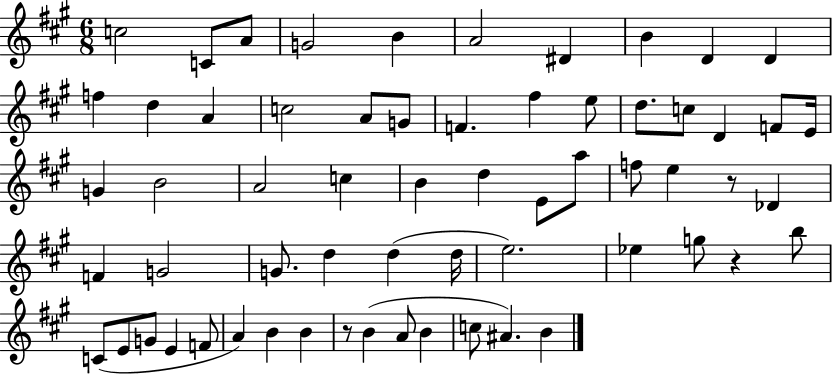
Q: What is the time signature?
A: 6/8